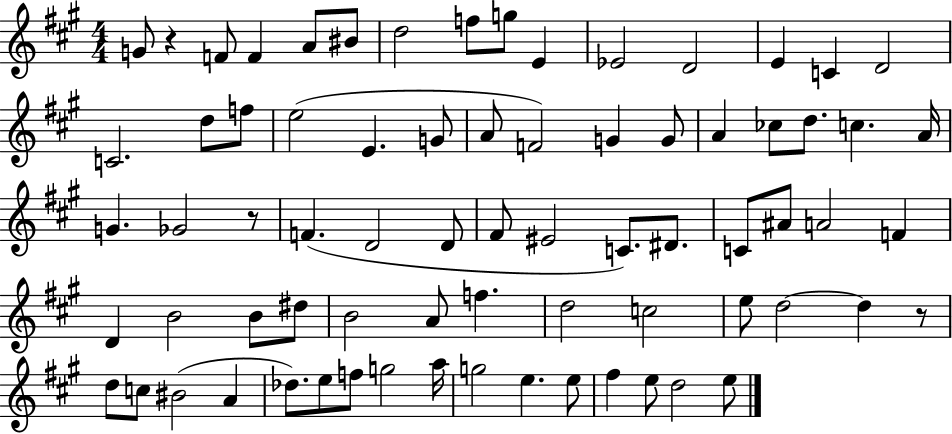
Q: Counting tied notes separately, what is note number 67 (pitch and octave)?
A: F#5